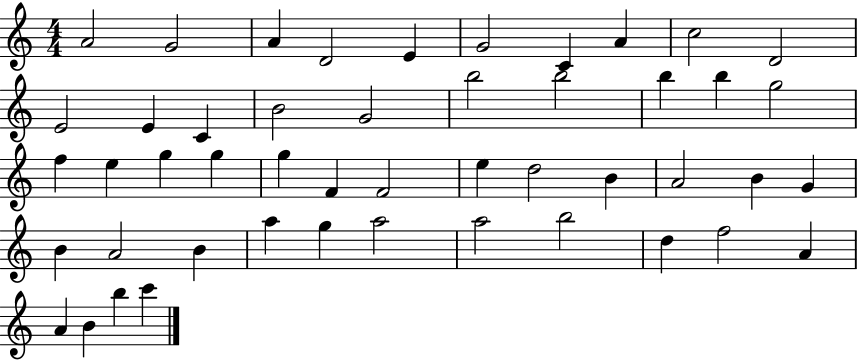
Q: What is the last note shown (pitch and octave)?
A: C6